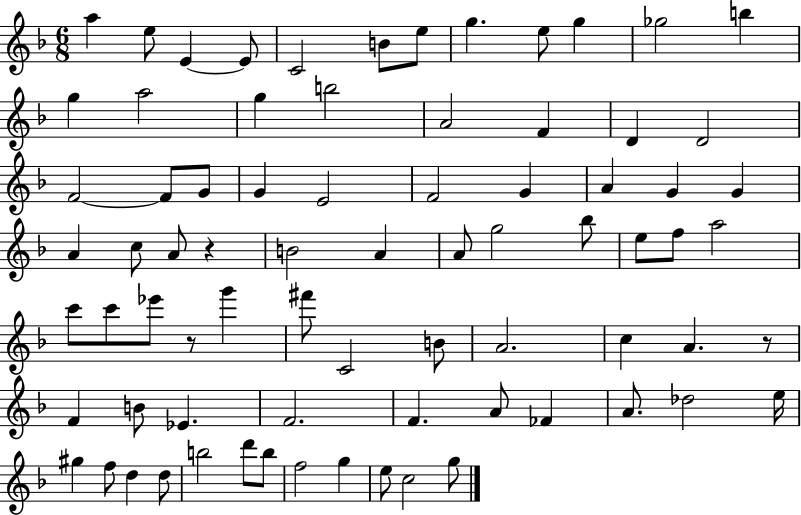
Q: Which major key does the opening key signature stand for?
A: F major